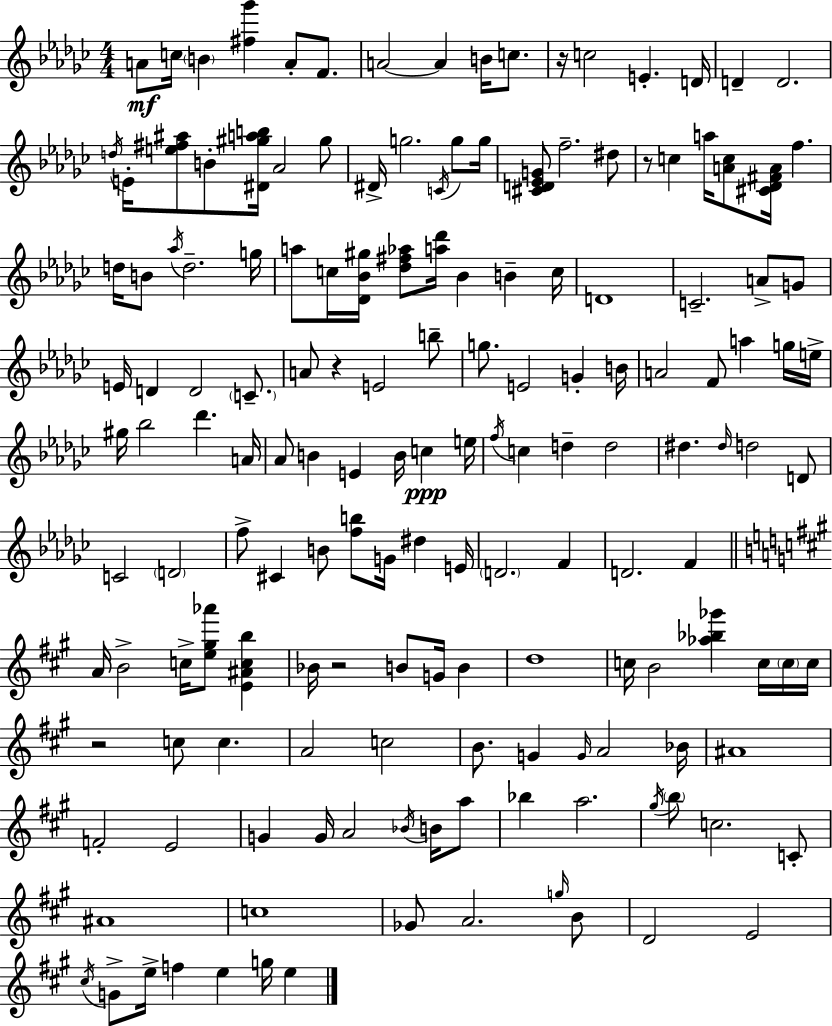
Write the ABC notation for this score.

X:1
T:
M:4/4
L:1/8
K:Ebm
!mf!=A =c/2 =B2 [^fg']2 .=A =F3/2 | =A4- =A2 =B/2 =c3/2 | z/2 =c4 .=E3 =D/2 | !tenuto!=D2 =D6 |
{/=d/2} .=E/2 [=e^f^a] .=B [^D^g=a=b]/2 _A4 ^g | !accent!^D/2 =g6 {/=C/2} =g =g/2 | [^C=DE=G] !tenuto!f6 ^d | z =c2 =a/2 [=A=c] [^CD^F=A]/2 =f3 |
=d/2 =B {/a/2} !tenuto!=d6 =g/2 | =a =c/2 [DB^g]/2 [d^f_a] [=ad']/2 B2 !tenuto!=B2 =c/2 | =D8 | !tenuto!=C6 !accent!=A =G |
=E/2 =D2 =D4 !tenuto!=C3/2 | =A z2 =E4 !tenuto!=b | =g3/2 =E4 .=G2 =B/2 | =A4 F =a2 =g/2 !accent!=e/2 |
^g/2 b4 d'3 =A/2 | A =B2 =E2 =B/2 !ppp!=c2 =e/2 | {/f/2} =c2 !tenuto!=d2 =d4 | ^d3 {^d/2} =d4 =D |
=C4 =D4 | !accent!f ^C2 =B [f=b] =G/2 ^d2 =E/2 | =D6 F2 | =D6 F2 ||
K:A
A/2 !accent!B4 !accent!=c/2 [eg_a'] [E^A=cb]2 | _B/2 z4 =B =G/2 =B2 | d8 | =c/2 B4 [_a_b_g']2 =c/2 =c/2 =c/2 |
z4 =c =c3 | A4 =c4 | B3/2 =G2 {=G/2} A4 _B/2 | ^A8 |
.=F4 E4 | =G2 =G/2 A4 {/_B/2} =B/2 a | _b2 a6 | {/g/2} b =c6 .=C |
^A8 | =c8 | _G A6 {=g/2} B | D4 E4 |
{/c/2} !accent!=G !accent!e/2 =f2 e2 =g/2 e2 |]